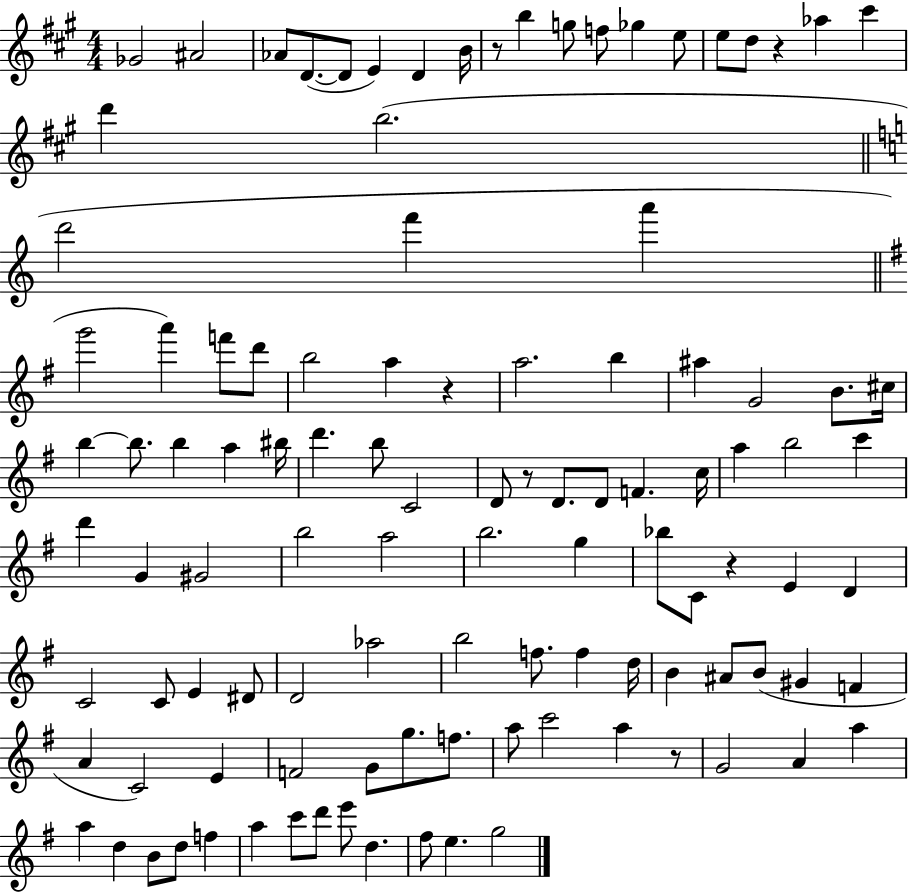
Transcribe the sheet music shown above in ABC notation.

X:1
T:
M:4/4
L:1/8
K:A
_G4 ^A4 | _A (D3/2- D E2) D2 B/2 | z b2 =g =f _g2 e | e d z2 _a2 c'2 |
d'2 (b6 ||
K:Am
d'4 f'2 a'2 ||
K:Em
g'4 a'2) =f' d' | b4 a2 z2 | a6 b2 | ^a2 G4 B3/2 ^c/2 |
b2- b3/2 b2 a2 ^b/2 | d'3 b C4 | D z D3/2 D =F3 c/2 | a2 b4 c'2 |
d'2 G2 ^G4 | b4 a4 | b6 g2 | _b C z2 E2 D2 |
C4 C E2 ^D | D4 _a4 | b4 =f3/2 =f2 d/2 | B2 ^A (B ^G2 =F2 |
A2 C4) E2 | =F4 G g3/2 =f3/2 | a c'4 a2 z | G4 A2 a2 |
a2 d2 B d =f2 | a2 c' d' e' d3 | f e3 g4 |]